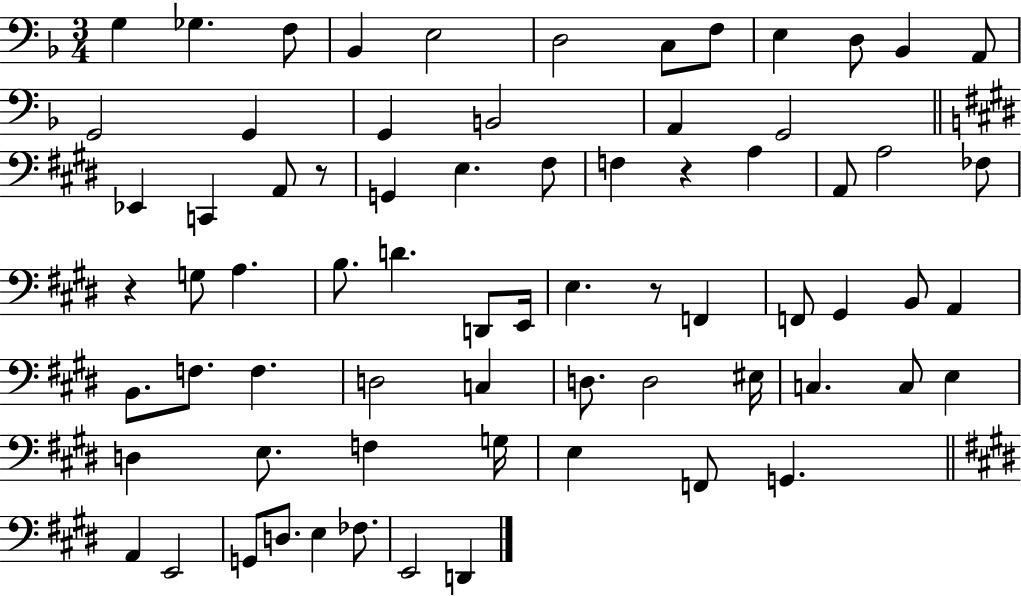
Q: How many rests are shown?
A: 4